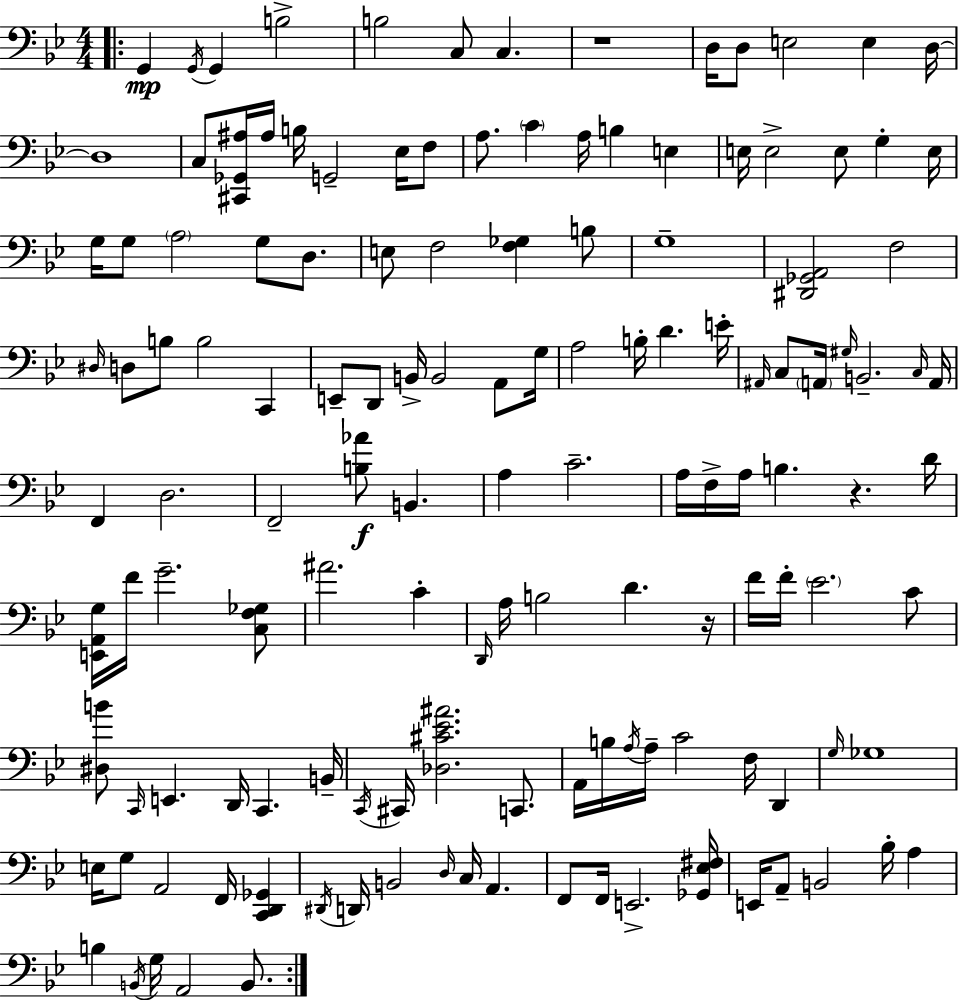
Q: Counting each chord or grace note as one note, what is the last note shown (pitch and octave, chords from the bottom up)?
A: B2